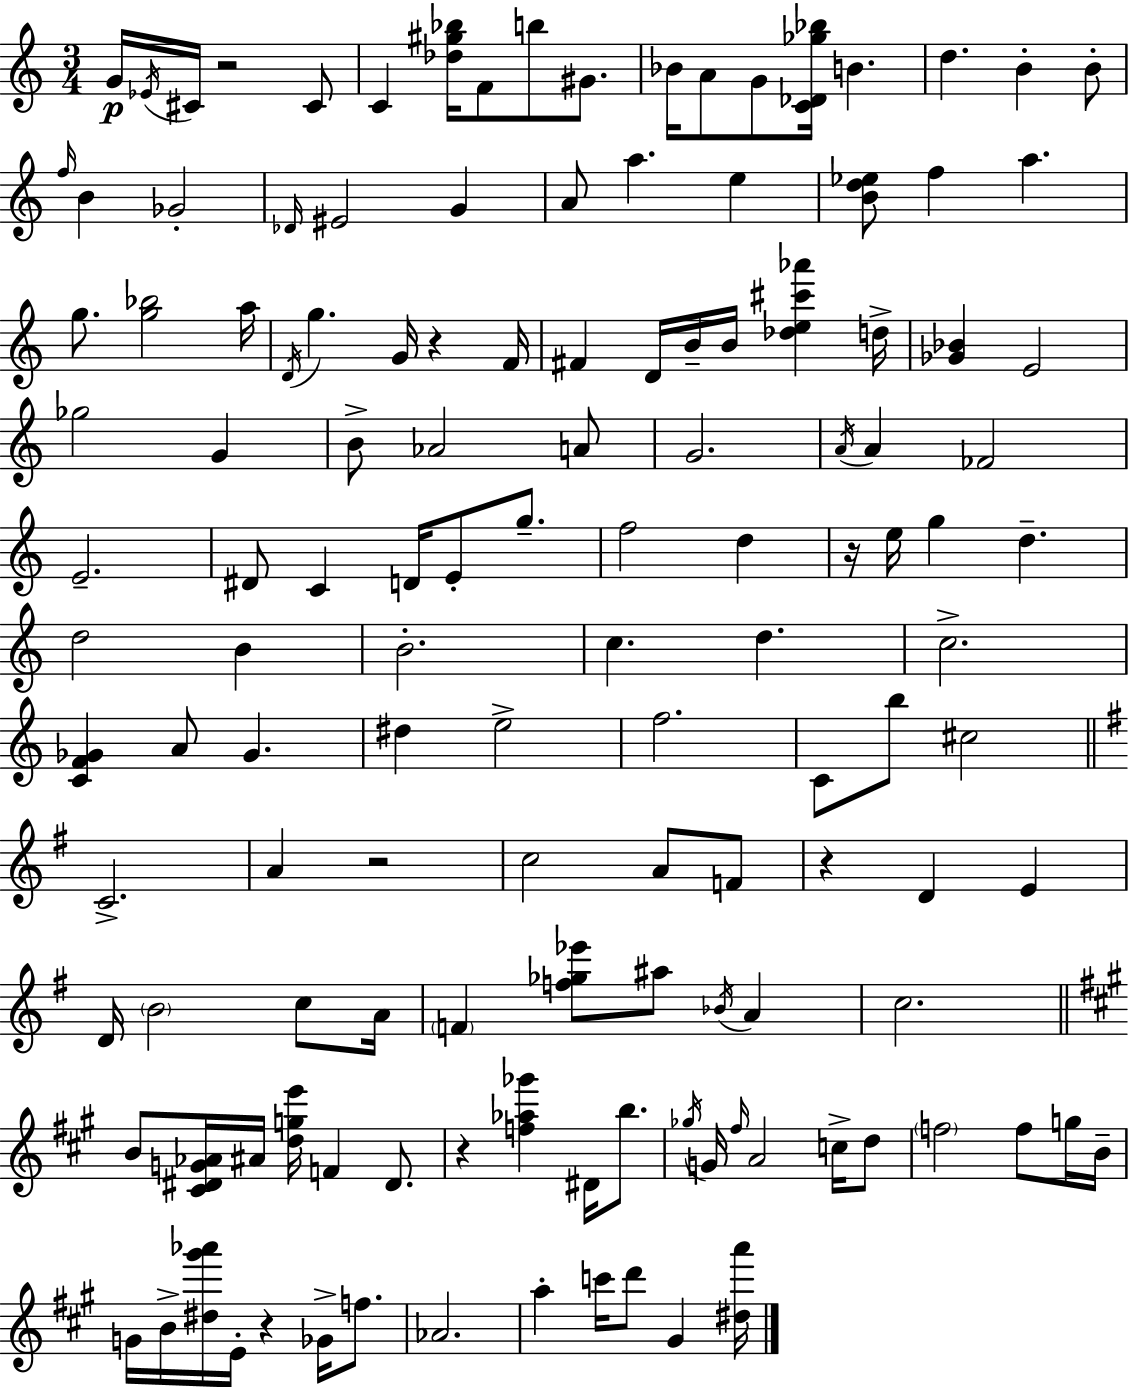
X:1
T:
M:3/4
L:1/8
K:Am
!p!G/2 {/_E/2} ^C/2 z4 ^C | C2 [_d^g_b]/2 F =b ^G3/2 | _B/2 A G [C_D_g_b]/2 =B3 | d3 .B2 .B |
{f/2} B2 ._G4 | {_D/2} ^E4 G2 | A a3 e2 | [Bd_e] f2 a3 |
g3/2 [g_b]4 a/2 | {/D/2} g3 G/2 z2 F/2 | ^F2 D/2 !tenuto!B/2 B/2 [_de^c'_a']2 !accent!=d/2 | [_G_B]2 E4 |
_g4 =G2 | !accent!B _A4 =A | G6 | {/A/2} A2 _F4 |
!tenuto!E6 | ^D C2 =D/2 .E !tenuto!g3/2 | f4 d2 | z/2 e/2 g2 !tenuto!d3 |
d4 B2 | .B6 | c3 d3 | !accent!c6 |
[CF_G]2 A _G3 | ^d2 !accent!e4 | f6 | C b ^c4 ||
K:G
!accent!C6 | A2 z4 | c4 A =F | z2 D2 E2 |
D/2 B4 c A/2 | =F2 [=f_g_e'] ^a {/_B/2} =A2 | c6 ||
K:A
B [C^D=G_A]/2 ^A/2 [=d=ge']/2 =F2 ^D3/2 | z2 [=f_a_g']2 ^D/2 b3/2 | {/_g/2} =G/2 {f/2} A4 !accent!=c/2 d | =f4 =f =g/2 !tenuto!B/2 |
=G/2 !accent!B/2 [^d^g'_a']/2 .E/2 z2 !accent!_G/2 =f3/2 | _A6 | .a2 =c'/2 d' G2 [^da']/2 |]